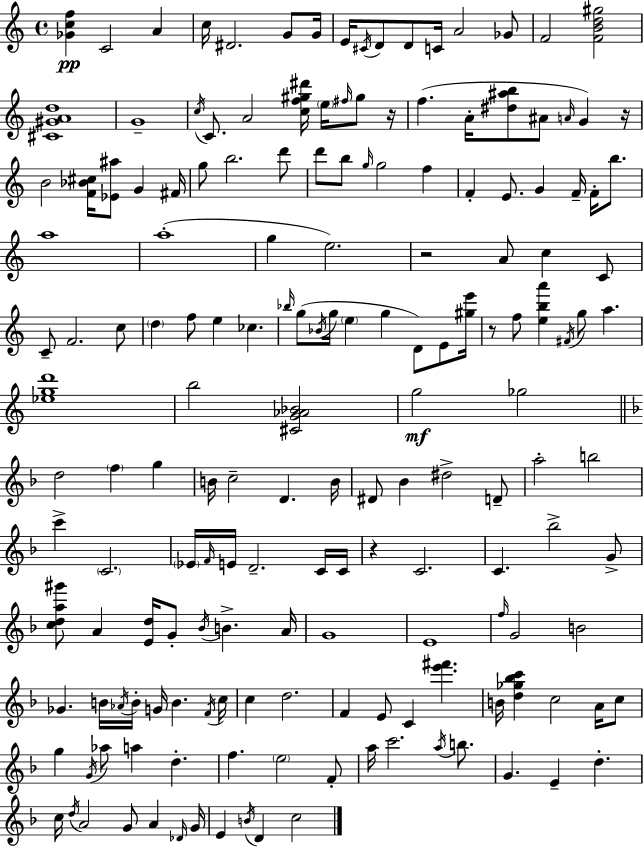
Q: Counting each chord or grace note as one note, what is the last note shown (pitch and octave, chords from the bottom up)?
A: C5